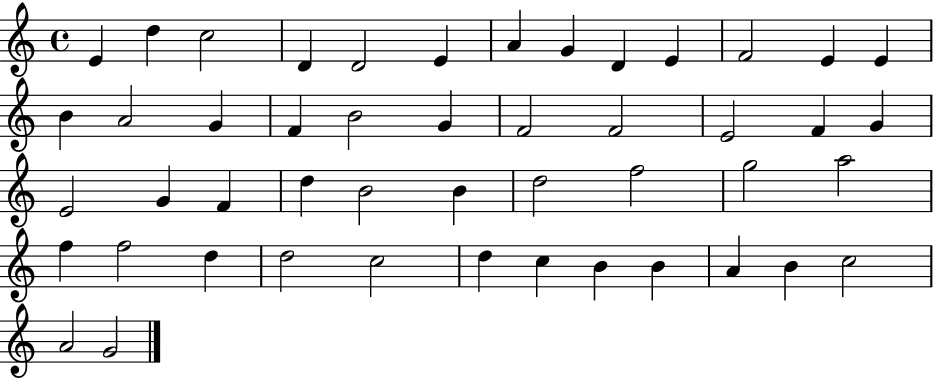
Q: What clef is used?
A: treble